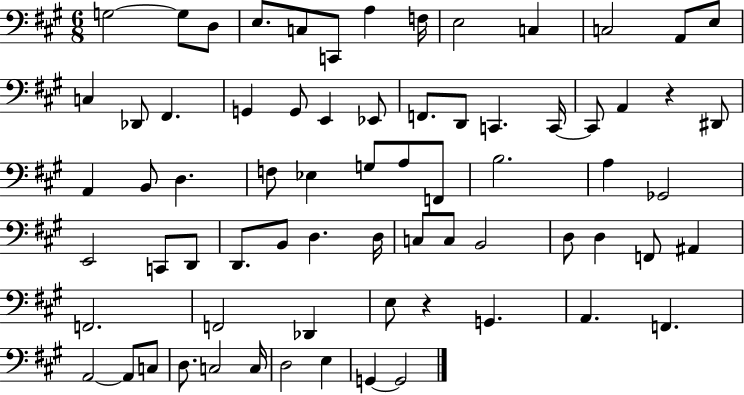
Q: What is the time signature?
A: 6/8